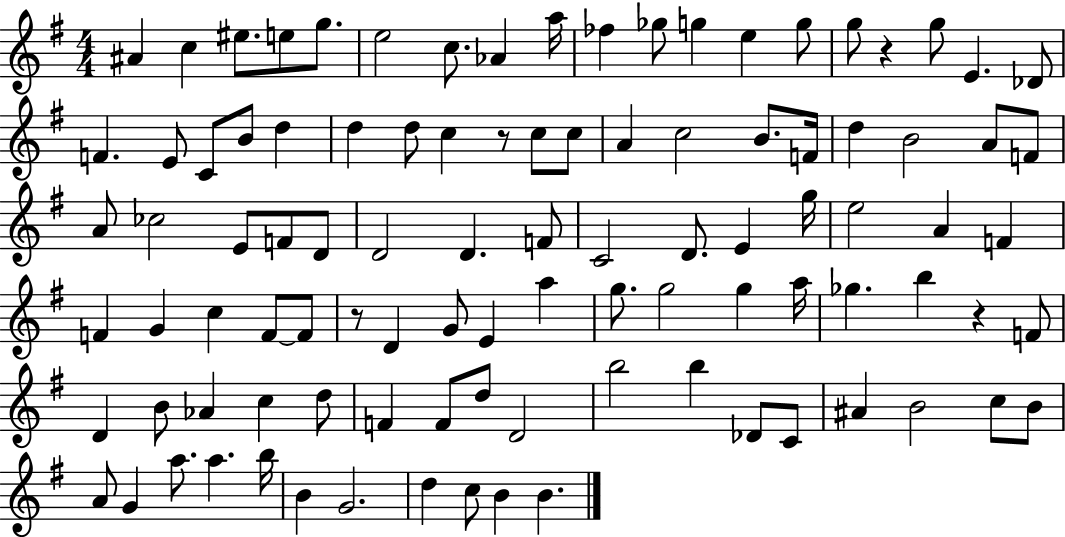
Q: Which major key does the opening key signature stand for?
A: G major